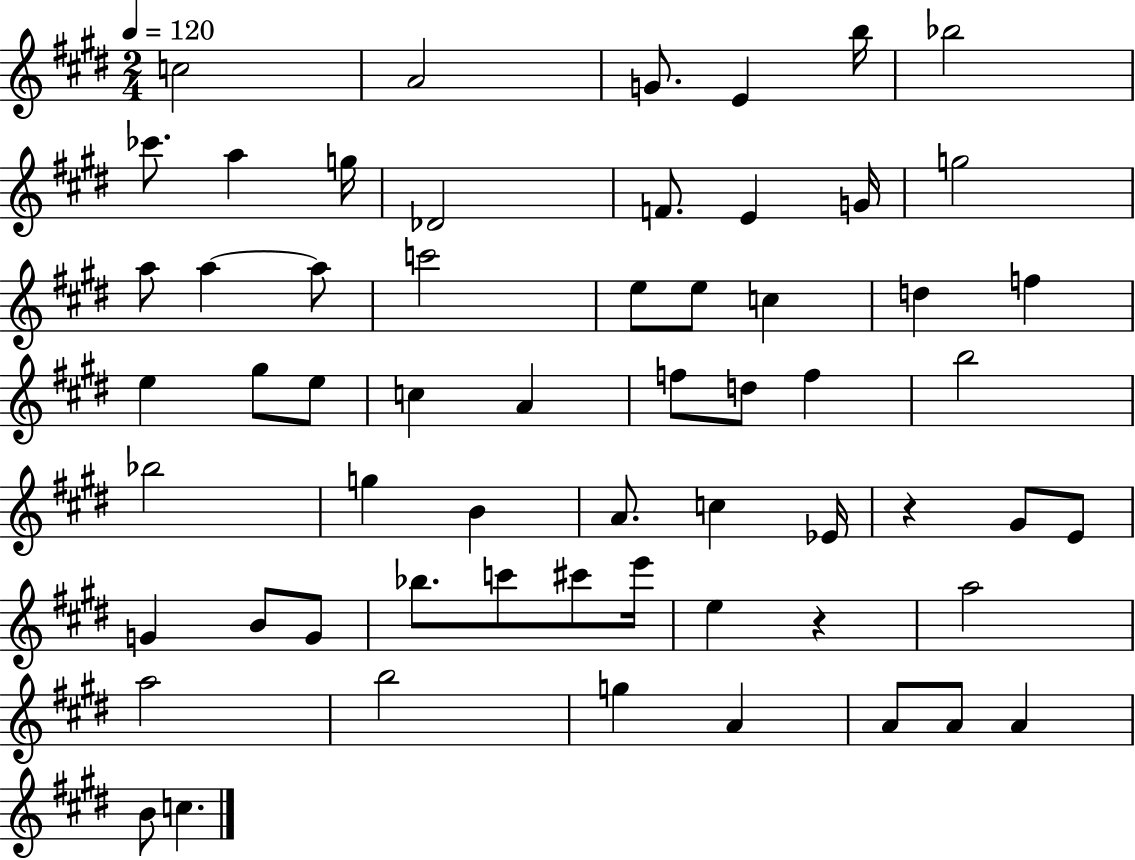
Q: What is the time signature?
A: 2/4